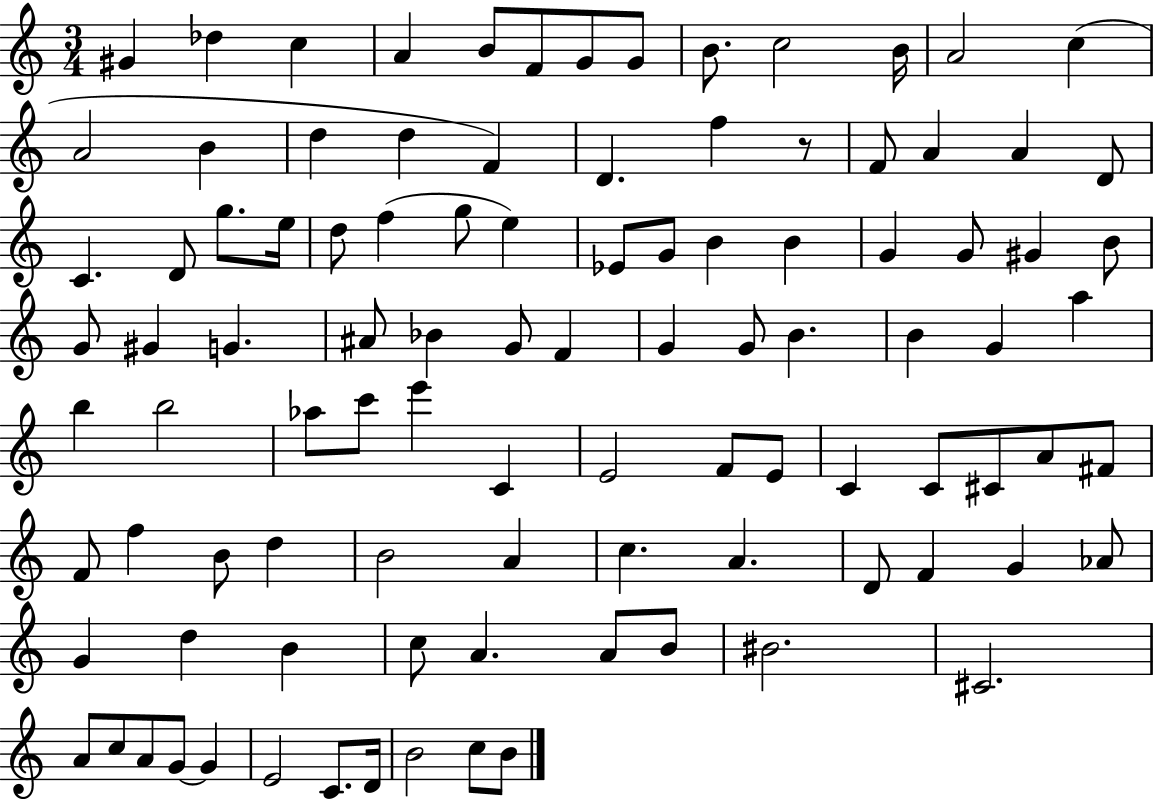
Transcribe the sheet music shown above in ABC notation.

X:1
T:
M:3/4
L:1/8
K:C
^G2 _d2 c2 | A2 B F G G | B3/2 c4 B/2 | A4 (c2 |
A4 B2 | d2 d2 F2) | D3 f2 z | F A2 A2 D |
C3 D g3/2 e/2 | d (f2 g e2) | _E G B2 B2 | G2 G ^G2 B |
G ^G2 =G3 | ^A _B2 G F2 | G2 G B3 | B2 G2 a2 |
b2 b4 | _a c' e'2 C2 | E4 F E | C2 C ^C A ^F |
F f2 B d2 | B4 A2 | c3 A3 | D F2 G2 _A |
G2 d2 B2 | c A3 A B | ^B6 | ^C6 |
A c A G- G2 | E4 C3/2 D/2 | B4 c B |]